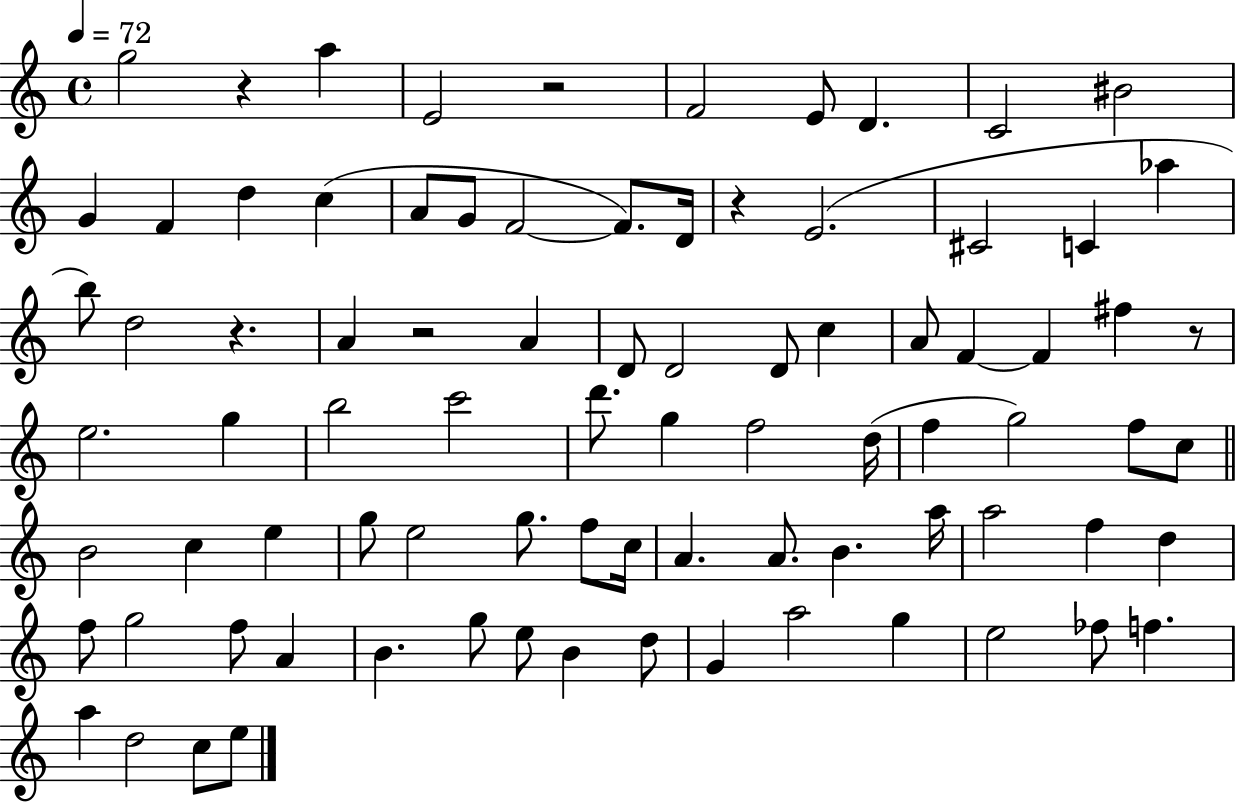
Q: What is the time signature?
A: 4/4